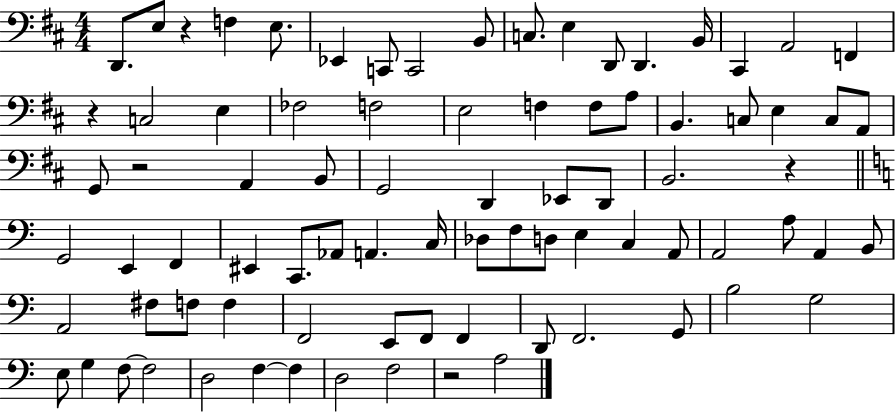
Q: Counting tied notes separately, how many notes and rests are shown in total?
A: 83